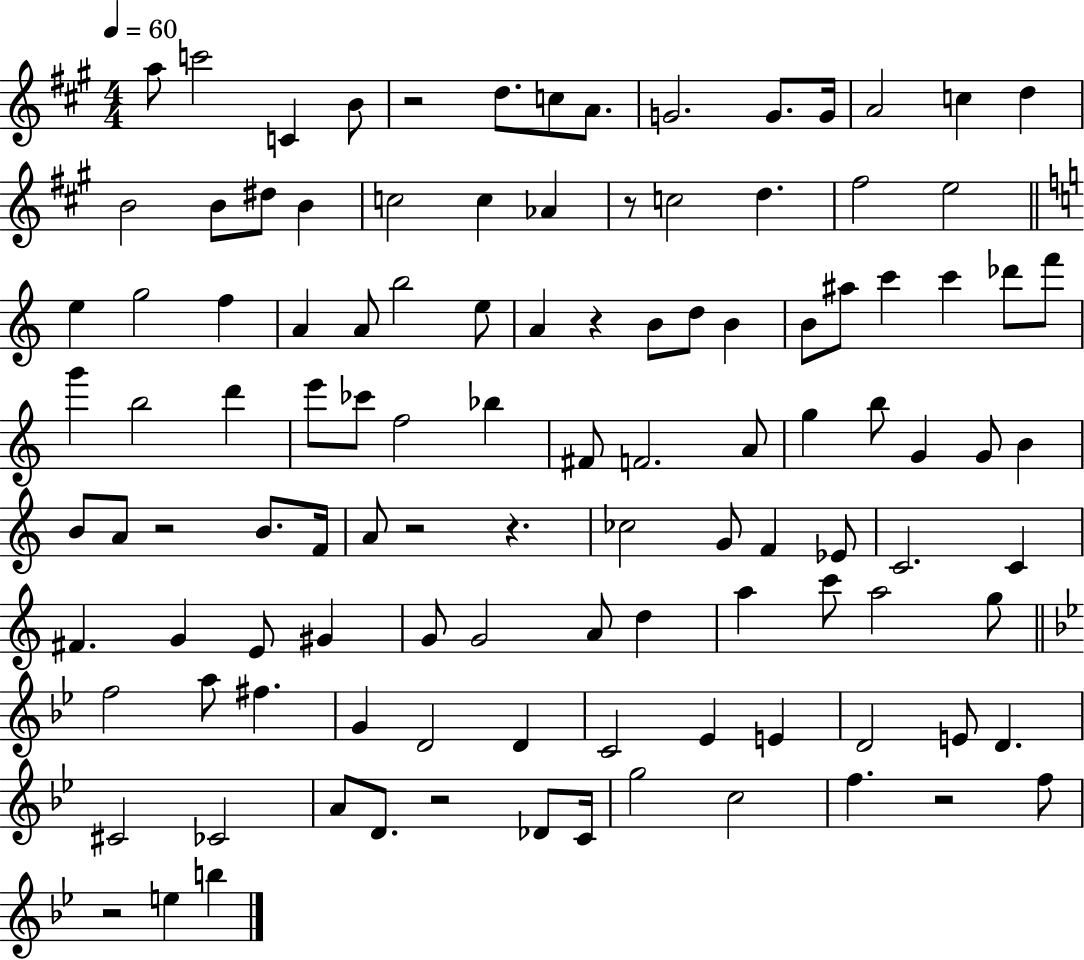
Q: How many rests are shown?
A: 9